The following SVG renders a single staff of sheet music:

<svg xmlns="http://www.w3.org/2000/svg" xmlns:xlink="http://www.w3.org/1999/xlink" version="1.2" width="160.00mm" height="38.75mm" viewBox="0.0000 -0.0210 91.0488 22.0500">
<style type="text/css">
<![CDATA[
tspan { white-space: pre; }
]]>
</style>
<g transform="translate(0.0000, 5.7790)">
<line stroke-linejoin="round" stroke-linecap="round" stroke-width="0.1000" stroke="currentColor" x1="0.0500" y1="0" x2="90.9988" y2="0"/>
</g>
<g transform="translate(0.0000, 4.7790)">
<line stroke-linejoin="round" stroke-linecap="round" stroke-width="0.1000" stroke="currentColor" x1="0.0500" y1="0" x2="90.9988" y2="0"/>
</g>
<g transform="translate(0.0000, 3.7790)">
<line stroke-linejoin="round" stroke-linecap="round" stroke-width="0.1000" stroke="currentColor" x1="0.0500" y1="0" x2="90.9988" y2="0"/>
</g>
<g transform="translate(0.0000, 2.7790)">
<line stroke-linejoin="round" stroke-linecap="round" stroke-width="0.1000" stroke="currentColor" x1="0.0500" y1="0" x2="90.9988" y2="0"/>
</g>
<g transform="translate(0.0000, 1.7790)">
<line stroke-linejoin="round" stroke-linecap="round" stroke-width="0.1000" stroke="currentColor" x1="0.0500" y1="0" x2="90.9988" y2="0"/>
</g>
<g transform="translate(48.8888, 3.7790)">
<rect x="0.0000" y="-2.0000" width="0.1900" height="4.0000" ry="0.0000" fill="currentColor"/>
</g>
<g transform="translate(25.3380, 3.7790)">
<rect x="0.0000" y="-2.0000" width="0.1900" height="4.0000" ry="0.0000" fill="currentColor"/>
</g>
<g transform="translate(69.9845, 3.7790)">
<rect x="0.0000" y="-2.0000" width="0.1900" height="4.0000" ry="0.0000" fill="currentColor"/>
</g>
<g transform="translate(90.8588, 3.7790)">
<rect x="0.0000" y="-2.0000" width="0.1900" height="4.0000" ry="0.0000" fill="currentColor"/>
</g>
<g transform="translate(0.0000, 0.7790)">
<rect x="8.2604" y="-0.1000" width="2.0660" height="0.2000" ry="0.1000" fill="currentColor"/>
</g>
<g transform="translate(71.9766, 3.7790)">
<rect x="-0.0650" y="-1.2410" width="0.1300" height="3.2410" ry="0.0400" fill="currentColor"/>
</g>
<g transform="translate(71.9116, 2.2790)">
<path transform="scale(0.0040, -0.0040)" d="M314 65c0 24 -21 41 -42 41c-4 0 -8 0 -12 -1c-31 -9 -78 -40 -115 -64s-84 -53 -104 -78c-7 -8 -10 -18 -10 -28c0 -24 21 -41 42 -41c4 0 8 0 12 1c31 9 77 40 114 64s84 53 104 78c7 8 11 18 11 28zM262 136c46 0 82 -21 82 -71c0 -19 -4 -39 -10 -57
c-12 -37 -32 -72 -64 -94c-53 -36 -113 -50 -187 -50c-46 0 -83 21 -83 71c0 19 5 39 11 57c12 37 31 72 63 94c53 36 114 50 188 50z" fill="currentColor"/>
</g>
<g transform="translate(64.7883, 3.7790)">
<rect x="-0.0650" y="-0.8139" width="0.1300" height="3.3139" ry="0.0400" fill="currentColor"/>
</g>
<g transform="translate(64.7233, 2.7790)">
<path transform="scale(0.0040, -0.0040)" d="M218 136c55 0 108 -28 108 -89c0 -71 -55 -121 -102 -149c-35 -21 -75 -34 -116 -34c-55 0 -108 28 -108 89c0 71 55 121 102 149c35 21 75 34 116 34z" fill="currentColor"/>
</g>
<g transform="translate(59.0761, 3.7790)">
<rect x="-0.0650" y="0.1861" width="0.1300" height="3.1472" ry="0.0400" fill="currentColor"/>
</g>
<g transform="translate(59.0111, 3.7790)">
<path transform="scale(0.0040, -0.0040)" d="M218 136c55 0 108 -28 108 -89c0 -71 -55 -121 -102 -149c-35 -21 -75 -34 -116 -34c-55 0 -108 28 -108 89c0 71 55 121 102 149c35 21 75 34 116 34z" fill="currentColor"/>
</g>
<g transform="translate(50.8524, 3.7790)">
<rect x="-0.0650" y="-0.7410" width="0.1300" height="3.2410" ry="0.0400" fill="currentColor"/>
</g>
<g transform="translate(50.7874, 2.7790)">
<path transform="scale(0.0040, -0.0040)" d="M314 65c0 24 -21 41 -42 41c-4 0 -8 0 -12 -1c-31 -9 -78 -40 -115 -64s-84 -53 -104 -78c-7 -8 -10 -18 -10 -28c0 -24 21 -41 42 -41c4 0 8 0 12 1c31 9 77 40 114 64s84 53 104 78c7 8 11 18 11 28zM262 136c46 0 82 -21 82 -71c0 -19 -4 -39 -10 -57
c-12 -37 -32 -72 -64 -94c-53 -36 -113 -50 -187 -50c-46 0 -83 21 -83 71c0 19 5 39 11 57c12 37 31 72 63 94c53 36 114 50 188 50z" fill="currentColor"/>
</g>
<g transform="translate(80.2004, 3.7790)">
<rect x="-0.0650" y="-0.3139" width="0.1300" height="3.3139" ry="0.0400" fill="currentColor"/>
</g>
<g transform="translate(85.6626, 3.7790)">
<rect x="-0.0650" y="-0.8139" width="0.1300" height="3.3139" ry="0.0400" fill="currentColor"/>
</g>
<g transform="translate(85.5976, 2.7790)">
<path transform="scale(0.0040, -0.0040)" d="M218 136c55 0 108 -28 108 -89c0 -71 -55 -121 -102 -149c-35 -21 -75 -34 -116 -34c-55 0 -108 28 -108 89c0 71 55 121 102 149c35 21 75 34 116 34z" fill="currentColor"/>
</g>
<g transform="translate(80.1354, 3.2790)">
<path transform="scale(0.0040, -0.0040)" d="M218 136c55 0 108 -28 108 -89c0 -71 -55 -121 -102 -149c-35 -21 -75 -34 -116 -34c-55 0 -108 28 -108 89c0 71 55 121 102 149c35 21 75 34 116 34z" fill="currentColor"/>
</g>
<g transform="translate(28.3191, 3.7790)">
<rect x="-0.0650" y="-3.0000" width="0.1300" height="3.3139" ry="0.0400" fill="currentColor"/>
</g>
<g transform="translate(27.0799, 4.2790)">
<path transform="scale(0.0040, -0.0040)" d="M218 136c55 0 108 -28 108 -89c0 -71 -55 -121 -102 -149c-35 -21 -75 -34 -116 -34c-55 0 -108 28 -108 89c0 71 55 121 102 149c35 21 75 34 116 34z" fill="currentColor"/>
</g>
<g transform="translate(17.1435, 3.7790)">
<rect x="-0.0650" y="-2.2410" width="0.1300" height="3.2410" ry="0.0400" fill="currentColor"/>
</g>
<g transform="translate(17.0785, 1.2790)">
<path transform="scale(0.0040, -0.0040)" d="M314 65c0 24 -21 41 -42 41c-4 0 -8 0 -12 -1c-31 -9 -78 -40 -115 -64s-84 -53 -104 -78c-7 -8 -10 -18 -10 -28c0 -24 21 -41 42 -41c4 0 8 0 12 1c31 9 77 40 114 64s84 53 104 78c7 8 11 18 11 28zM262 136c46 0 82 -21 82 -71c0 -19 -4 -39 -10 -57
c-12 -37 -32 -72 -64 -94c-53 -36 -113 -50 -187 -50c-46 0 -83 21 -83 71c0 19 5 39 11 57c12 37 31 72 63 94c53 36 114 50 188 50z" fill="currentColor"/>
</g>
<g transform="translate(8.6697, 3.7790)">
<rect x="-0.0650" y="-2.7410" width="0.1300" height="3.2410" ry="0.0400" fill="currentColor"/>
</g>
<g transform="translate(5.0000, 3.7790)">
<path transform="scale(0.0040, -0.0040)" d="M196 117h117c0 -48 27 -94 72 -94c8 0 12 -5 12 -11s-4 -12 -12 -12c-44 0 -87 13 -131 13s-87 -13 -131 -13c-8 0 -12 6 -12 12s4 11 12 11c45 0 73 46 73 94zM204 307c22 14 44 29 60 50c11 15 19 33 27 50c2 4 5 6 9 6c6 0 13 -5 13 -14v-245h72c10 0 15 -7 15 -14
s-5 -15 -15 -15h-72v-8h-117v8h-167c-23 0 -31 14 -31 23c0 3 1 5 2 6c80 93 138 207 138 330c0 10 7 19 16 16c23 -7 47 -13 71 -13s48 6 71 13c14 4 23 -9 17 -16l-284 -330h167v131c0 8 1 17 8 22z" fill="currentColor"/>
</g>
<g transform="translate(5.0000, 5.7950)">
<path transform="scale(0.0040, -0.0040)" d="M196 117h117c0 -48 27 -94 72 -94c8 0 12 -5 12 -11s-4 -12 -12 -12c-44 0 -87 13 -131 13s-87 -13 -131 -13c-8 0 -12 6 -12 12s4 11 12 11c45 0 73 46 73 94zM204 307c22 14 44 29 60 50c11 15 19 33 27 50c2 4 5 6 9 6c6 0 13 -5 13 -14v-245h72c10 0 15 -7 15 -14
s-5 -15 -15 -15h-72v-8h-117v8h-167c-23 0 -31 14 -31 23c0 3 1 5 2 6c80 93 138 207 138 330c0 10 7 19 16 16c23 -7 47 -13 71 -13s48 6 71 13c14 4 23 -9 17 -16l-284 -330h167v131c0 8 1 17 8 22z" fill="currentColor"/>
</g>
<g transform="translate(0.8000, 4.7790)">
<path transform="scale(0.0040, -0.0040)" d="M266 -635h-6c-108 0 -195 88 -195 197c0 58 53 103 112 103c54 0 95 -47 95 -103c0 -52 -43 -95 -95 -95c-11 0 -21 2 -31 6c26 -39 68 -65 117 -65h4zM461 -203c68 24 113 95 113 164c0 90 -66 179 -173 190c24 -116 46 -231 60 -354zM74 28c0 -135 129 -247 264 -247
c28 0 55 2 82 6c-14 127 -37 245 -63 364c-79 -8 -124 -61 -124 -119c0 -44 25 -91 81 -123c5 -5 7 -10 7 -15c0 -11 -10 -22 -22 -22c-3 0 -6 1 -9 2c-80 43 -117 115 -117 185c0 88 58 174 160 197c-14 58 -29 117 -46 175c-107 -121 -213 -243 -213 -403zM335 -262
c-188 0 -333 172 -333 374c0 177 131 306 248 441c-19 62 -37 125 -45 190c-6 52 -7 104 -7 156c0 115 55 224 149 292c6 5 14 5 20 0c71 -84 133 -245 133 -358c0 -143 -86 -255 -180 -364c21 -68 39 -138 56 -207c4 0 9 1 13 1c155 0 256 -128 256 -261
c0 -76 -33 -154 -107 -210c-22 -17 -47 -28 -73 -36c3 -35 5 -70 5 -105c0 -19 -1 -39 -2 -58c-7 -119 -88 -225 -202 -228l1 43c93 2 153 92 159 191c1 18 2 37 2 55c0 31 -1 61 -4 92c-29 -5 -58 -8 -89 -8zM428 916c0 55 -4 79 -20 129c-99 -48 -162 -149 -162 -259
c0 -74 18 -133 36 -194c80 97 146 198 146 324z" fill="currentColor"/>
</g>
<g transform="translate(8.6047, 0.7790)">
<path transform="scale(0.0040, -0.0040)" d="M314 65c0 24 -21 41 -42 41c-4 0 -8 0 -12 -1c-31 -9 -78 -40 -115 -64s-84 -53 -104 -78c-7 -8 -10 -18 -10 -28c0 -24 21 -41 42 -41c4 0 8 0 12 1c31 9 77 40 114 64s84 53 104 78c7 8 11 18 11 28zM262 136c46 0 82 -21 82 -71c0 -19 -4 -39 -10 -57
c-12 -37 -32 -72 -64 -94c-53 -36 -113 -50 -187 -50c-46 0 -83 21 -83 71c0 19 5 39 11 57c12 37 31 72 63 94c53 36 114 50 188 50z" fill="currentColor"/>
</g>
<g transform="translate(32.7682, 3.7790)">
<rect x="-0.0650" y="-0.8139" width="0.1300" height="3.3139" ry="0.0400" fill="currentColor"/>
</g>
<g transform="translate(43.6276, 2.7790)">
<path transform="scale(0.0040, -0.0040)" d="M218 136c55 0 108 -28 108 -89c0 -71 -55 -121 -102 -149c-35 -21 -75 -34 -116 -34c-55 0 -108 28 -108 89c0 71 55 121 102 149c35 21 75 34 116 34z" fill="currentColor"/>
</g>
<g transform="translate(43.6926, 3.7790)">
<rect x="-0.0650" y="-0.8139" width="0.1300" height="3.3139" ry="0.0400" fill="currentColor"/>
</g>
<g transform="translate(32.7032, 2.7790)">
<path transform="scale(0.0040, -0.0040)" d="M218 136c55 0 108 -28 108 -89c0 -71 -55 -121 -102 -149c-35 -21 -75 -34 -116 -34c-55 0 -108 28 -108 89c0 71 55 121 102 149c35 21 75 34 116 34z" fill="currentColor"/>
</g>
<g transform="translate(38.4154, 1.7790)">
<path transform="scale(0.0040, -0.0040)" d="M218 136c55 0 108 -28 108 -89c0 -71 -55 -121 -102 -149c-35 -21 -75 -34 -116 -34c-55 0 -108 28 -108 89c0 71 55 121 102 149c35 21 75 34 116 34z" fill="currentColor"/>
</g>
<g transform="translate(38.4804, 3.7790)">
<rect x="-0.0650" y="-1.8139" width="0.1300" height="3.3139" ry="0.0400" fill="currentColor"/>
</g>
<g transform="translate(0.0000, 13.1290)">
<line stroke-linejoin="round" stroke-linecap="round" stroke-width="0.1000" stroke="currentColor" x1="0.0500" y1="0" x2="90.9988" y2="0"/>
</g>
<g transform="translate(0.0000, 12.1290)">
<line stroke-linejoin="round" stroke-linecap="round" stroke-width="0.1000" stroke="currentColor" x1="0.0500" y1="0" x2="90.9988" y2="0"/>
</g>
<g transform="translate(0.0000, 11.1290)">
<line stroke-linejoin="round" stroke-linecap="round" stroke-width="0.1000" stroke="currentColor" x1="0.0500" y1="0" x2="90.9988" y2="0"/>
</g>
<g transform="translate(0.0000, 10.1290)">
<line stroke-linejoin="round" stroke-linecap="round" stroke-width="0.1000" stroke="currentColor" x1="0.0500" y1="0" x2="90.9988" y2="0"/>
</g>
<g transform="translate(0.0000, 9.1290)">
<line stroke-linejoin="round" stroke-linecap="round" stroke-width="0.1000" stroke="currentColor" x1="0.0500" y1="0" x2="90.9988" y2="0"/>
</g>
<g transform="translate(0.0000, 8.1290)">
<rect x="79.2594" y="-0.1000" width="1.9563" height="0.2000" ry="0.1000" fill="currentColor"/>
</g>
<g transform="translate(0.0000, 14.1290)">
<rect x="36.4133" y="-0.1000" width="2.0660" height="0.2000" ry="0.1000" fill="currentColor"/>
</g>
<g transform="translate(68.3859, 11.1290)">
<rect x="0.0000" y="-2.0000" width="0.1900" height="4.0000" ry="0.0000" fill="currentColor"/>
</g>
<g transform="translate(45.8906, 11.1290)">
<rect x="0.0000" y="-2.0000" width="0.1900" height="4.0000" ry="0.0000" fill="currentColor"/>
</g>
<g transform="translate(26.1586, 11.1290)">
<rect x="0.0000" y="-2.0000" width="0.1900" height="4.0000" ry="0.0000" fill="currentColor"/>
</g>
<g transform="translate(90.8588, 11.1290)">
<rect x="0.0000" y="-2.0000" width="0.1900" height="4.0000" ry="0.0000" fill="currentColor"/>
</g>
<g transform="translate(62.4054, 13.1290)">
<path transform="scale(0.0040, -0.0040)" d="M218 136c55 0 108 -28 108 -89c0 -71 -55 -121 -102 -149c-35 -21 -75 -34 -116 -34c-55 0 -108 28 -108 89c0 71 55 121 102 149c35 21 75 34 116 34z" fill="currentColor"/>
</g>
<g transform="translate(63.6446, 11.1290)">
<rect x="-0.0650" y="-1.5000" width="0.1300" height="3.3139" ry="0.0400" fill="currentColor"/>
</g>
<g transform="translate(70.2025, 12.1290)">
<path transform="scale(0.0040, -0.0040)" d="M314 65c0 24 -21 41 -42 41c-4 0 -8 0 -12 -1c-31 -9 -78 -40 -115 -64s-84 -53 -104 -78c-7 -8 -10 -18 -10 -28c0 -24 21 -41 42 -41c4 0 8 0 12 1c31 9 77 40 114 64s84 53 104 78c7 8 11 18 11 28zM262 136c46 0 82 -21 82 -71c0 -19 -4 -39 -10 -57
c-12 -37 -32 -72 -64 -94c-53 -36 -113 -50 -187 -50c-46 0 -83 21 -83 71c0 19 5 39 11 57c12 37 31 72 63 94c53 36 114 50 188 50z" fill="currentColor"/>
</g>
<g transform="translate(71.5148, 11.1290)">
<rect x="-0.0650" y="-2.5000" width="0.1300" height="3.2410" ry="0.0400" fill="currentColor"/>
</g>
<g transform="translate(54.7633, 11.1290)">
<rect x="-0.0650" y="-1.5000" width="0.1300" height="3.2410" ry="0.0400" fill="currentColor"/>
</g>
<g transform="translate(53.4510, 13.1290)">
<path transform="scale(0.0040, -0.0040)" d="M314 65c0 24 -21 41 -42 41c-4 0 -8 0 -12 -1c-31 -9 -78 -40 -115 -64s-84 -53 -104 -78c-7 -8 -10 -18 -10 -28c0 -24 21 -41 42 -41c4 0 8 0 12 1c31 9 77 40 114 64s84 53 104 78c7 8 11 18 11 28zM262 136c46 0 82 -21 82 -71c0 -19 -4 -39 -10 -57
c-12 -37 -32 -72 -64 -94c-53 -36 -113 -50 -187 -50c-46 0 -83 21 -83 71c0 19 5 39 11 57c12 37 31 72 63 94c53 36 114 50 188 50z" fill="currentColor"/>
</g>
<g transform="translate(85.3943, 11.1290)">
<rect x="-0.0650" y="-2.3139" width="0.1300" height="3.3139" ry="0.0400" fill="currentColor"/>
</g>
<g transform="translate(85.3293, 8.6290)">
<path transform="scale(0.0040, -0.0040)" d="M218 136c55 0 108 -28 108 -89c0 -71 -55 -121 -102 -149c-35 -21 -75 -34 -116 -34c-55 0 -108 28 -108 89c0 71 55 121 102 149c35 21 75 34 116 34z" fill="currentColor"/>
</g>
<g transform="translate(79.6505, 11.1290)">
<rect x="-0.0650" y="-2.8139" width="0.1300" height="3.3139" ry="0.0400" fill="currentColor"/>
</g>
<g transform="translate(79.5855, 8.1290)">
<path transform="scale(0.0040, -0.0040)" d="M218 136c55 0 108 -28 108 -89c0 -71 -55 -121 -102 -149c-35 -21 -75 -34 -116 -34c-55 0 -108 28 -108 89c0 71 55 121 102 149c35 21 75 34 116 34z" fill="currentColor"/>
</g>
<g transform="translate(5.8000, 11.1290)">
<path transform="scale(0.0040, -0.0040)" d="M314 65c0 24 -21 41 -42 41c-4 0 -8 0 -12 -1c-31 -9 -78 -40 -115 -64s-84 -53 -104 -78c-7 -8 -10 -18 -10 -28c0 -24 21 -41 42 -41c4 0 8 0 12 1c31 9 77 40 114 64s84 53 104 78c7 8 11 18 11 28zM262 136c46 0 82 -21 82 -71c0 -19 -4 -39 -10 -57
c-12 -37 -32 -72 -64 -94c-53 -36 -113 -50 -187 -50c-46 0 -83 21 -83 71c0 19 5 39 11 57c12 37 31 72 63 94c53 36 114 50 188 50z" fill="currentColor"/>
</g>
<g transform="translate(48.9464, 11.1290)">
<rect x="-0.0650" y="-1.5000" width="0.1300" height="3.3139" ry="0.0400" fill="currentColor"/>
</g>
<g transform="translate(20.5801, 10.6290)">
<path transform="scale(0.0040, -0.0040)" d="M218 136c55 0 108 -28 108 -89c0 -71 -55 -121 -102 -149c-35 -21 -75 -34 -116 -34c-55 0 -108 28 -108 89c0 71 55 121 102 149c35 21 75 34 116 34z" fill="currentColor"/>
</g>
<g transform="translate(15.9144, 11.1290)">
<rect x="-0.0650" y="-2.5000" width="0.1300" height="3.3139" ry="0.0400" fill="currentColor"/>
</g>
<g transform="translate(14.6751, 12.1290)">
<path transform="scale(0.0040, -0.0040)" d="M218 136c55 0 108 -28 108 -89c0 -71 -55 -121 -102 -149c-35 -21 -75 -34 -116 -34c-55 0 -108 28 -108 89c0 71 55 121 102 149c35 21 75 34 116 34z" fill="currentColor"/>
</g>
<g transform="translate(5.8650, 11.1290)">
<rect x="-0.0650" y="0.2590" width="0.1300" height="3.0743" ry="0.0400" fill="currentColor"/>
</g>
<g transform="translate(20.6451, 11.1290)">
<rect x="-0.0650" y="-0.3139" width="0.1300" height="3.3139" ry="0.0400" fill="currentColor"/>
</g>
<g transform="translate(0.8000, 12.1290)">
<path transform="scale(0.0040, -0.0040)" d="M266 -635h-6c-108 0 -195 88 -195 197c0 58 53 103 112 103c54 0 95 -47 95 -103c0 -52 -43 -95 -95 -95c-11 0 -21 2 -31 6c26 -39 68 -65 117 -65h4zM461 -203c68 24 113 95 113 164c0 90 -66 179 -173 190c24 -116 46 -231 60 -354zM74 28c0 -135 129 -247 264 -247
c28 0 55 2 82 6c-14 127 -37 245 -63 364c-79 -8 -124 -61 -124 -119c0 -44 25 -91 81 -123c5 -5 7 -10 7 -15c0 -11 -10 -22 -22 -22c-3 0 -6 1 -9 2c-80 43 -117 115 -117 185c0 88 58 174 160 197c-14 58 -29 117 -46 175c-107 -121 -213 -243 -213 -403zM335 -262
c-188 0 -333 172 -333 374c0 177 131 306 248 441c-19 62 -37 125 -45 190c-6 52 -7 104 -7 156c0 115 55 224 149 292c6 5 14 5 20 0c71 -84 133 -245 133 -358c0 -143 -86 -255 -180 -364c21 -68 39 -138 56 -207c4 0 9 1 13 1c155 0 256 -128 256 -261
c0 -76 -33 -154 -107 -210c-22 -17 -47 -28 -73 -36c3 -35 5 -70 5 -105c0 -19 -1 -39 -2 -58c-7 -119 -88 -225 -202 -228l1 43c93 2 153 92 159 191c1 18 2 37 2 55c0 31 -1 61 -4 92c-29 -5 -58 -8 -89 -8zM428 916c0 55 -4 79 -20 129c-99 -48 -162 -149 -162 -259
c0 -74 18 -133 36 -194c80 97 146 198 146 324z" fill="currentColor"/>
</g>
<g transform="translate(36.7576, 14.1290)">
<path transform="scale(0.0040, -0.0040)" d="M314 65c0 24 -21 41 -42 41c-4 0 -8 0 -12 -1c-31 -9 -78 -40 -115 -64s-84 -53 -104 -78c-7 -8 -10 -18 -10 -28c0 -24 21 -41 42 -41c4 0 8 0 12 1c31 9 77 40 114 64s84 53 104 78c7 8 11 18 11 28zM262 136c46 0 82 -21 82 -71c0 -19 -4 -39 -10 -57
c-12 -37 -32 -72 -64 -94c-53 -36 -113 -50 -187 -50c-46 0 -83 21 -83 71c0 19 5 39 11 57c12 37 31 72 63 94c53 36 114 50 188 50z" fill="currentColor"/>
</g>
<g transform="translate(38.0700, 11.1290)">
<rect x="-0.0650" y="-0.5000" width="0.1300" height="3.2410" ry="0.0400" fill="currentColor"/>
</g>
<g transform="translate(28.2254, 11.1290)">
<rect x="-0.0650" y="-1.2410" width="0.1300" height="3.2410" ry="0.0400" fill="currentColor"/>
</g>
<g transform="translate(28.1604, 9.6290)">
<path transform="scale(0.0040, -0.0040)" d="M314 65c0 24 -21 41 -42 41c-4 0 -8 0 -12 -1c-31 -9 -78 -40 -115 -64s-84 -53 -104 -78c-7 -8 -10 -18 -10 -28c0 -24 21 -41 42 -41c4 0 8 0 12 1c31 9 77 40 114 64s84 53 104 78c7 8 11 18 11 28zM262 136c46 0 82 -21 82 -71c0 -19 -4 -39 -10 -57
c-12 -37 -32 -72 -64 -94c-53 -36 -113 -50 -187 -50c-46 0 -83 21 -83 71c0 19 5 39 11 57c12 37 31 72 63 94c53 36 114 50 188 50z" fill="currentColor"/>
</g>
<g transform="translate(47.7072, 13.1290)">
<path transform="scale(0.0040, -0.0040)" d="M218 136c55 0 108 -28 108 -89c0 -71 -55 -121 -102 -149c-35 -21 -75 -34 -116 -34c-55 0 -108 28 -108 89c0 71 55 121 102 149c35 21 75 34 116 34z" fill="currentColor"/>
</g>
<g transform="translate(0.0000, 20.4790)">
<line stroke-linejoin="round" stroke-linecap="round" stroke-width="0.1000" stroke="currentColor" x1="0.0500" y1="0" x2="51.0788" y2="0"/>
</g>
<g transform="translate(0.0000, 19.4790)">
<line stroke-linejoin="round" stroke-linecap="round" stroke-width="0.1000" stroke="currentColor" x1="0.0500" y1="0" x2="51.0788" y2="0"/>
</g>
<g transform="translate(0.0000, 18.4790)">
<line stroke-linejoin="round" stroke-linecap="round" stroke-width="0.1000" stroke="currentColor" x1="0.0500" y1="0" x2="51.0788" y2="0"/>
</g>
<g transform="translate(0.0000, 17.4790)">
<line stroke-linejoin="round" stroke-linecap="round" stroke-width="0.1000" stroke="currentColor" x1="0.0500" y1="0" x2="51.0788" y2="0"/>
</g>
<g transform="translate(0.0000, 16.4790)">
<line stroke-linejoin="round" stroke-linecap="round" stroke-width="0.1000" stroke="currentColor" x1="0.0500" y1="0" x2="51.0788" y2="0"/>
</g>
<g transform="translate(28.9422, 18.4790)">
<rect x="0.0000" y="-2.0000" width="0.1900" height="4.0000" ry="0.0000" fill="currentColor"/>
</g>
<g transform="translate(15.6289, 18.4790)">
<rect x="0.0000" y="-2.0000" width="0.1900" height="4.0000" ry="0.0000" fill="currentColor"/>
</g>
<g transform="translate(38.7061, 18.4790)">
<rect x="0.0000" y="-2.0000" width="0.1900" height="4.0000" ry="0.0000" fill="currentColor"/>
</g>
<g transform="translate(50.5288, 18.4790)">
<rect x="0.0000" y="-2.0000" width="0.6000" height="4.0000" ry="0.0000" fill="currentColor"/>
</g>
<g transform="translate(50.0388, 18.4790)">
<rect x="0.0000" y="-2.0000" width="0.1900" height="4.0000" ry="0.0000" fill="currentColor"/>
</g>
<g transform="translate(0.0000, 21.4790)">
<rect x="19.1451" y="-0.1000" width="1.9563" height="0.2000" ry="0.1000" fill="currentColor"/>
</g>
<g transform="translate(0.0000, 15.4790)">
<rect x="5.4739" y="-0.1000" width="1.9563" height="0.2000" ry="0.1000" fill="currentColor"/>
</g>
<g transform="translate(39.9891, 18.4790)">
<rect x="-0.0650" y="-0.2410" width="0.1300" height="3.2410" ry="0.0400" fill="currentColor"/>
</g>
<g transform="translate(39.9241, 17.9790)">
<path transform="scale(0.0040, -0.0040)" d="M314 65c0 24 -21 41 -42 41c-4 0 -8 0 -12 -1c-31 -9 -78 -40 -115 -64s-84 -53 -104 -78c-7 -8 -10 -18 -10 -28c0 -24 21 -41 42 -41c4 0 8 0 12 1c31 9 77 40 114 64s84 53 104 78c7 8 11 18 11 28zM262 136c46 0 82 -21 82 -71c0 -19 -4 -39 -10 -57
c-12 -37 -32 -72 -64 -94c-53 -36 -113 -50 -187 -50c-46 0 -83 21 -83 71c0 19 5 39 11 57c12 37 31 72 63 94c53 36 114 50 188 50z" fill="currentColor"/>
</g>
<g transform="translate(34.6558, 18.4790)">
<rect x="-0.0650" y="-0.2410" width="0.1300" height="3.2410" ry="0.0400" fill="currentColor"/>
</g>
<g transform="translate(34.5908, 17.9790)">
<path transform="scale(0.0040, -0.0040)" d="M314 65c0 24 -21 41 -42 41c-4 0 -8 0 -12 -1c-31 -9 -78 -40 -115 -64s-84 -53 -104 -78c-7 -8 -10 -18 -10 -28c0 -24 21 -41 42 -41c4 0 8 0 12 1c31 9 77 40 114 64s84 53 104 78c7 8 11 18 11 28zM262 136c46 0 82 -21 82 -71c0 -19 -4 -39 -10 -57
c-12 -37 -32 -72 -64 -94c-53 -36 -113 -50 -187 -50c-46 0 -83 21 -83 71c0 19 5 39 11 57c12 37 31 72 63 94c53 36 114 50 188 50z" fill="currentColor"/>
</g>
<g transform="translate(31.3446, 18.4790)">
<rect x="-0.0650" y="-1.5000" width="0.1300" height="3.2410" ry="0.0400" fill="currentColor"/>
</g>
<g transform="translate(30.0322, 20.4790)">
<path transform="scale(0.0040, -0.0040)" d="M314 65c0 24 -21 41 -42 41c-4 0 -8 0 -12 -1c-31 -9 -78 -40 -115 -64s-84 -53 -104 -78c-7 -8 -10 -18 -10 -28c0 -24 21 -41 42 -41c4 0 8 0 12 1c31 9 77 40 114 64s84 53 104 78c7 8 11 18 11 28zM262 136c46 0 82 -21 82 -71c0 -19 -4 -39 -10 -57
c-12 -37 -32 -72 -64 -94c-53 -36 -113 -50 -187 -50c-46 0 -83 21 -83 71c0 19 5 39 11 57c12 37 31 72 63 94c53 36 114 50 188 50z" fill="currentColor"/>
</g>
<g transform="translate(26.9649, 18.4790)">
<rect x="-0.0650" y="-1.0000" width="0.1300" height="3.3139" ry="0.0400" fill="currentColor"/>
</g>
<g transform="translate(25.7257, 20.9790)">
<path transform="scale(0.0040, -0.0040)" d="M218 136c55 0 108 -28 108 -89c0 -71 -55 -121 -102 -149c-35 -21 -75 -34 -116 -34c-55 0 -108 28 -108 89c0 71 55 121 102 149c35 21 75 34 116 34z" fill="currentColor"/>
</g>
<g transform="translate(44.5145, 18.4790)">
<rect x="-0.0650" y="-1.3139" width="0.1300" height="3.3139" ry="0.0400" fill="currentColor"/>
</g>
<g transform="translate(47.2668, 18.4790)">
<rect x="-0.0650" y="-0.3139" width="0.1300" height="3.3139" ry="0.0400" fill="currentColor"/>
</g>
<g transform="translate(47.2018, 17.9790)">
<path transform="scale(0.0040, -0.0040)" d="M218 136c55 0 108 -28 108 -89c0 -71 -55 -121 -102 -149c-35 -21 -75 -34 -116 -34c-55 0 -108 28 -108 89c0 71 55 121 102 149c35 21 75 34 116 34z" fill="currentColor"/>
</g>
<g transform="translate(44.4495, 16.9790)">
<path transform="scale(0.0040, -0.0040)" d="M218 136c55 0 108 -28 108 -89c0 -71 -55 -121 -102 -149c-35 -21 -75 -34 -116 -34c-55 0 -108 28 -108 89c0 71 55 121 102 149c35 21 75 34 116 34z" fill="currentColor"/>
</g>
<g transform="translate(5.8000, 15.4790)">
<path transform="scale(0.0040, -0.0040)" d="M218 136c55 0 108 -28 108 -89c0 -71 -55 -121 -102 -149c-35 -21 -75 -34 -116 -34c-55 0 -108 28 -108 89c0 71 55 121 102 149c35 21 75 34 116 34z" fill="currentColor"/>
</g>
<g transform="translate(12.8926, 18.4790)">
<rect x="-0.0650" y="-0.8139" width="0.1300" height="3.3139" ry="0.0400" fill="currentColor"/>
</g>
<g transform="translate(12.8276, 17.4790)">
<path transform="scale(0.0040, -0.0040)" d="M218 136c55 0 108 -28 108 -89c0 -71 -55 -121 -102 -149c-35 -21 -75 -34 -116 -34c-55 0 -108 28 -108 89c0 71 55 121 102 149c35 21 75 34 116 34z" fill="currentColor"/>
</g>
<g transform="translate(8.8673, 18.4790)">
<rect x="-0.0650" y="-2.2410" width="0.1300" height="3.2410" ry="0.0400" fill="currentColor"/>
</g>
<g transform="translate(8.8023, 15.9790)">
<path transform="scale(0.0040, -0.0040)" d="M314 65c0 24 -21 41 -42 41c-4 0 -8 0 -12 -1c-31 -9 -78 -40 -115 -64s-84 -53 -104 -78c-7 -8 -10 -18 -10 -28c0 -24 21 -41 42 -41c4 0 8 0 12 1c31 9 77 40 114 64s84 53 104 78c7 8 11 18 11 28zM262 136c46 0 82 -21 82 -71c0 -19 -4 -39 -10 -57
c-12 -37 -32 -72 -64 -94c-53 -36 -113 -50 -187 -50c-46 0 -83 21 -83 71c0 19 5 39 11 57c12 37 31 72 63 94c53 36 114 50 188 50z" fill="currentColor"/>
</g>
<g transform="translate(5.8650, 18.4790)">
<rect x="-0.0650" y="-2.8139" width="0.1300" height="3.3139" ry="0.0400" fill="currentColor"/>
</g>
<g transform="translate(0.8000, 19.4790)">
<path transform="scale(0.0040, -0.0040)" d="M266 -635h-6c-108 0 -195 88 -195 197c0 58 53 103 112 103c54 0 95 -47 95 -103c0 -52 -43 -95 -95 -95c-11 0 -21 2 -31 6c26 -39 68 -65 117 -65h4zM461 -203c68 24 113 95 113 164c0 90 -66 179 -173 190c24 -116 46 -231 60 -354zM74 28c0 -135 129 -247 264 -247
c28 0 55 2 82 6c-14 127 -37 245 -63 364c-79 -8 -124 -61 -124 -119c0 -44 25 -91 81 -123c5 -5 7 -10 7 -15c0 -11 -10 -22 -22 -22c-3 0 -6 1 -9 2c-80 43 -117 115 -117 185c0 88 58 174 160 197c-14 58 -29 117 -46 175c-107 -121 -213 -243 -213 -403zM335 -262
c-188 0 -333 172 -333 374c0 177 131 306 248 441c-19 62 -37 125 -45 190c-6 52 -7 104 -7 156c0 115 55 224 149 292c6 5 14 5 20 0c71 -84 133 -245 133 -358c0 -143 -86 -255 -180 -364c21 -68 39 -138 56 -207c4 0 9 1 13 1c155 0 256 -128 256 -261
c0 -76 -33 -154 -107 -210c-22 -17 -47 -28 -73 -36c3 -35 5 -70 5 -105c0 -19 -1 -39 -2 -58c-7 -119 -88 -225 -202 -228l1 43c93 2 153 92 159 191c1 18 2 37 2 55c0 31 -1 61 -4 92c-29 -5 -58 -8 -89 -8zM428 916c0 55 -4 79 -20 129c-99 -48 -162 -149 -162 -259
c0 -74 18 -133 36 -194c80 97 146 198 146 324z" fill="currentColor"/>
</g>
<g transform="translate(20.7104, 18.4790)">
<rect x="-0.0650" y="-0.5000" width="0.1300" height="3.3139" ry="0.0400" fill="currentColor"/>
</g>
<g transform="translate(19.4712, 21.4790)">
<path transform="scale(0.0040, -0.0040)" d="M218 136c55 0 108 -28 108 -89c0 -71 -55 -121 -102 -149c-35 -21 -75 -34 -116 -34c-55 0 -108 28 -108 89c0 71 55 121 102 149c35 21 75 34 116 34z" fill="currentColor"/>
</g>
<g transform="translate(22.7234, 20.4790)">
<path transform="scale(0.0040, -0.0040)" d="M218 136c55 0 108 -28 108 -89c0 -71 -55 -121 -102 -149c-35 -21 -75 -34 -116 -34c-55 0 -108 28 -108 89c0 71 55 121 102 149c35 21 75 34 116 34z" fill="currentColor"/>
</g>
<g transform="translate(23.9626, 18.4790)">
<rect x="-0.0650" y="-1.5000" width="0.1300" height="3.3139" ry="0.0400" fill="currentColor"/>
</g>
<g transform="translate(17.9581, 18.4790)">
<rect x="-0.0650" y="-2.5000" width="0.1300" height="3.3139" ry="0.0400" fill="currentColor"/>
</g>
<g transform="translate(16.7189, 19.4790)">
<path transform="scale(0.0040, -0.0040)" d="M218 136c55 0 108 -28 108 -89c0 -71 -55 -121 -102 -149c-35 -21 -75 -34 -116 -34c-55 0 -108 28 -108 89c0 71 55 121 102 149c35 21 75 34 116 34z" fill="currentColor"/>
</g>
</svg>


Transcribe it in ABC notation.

X:1
T:
M:4/4
L:1/8
K:C
a4 g4 | A2 d2 f2 d2 | d4 B2 d2 | e4 c2 d2 |
B4 G2 c2 | e4 C4 | E2 E4 E2 | G4 a2 g2 |
a2 g4 d2 | G2 C2 E2 D2 | E4 c4 | c4 e2 c2 |]